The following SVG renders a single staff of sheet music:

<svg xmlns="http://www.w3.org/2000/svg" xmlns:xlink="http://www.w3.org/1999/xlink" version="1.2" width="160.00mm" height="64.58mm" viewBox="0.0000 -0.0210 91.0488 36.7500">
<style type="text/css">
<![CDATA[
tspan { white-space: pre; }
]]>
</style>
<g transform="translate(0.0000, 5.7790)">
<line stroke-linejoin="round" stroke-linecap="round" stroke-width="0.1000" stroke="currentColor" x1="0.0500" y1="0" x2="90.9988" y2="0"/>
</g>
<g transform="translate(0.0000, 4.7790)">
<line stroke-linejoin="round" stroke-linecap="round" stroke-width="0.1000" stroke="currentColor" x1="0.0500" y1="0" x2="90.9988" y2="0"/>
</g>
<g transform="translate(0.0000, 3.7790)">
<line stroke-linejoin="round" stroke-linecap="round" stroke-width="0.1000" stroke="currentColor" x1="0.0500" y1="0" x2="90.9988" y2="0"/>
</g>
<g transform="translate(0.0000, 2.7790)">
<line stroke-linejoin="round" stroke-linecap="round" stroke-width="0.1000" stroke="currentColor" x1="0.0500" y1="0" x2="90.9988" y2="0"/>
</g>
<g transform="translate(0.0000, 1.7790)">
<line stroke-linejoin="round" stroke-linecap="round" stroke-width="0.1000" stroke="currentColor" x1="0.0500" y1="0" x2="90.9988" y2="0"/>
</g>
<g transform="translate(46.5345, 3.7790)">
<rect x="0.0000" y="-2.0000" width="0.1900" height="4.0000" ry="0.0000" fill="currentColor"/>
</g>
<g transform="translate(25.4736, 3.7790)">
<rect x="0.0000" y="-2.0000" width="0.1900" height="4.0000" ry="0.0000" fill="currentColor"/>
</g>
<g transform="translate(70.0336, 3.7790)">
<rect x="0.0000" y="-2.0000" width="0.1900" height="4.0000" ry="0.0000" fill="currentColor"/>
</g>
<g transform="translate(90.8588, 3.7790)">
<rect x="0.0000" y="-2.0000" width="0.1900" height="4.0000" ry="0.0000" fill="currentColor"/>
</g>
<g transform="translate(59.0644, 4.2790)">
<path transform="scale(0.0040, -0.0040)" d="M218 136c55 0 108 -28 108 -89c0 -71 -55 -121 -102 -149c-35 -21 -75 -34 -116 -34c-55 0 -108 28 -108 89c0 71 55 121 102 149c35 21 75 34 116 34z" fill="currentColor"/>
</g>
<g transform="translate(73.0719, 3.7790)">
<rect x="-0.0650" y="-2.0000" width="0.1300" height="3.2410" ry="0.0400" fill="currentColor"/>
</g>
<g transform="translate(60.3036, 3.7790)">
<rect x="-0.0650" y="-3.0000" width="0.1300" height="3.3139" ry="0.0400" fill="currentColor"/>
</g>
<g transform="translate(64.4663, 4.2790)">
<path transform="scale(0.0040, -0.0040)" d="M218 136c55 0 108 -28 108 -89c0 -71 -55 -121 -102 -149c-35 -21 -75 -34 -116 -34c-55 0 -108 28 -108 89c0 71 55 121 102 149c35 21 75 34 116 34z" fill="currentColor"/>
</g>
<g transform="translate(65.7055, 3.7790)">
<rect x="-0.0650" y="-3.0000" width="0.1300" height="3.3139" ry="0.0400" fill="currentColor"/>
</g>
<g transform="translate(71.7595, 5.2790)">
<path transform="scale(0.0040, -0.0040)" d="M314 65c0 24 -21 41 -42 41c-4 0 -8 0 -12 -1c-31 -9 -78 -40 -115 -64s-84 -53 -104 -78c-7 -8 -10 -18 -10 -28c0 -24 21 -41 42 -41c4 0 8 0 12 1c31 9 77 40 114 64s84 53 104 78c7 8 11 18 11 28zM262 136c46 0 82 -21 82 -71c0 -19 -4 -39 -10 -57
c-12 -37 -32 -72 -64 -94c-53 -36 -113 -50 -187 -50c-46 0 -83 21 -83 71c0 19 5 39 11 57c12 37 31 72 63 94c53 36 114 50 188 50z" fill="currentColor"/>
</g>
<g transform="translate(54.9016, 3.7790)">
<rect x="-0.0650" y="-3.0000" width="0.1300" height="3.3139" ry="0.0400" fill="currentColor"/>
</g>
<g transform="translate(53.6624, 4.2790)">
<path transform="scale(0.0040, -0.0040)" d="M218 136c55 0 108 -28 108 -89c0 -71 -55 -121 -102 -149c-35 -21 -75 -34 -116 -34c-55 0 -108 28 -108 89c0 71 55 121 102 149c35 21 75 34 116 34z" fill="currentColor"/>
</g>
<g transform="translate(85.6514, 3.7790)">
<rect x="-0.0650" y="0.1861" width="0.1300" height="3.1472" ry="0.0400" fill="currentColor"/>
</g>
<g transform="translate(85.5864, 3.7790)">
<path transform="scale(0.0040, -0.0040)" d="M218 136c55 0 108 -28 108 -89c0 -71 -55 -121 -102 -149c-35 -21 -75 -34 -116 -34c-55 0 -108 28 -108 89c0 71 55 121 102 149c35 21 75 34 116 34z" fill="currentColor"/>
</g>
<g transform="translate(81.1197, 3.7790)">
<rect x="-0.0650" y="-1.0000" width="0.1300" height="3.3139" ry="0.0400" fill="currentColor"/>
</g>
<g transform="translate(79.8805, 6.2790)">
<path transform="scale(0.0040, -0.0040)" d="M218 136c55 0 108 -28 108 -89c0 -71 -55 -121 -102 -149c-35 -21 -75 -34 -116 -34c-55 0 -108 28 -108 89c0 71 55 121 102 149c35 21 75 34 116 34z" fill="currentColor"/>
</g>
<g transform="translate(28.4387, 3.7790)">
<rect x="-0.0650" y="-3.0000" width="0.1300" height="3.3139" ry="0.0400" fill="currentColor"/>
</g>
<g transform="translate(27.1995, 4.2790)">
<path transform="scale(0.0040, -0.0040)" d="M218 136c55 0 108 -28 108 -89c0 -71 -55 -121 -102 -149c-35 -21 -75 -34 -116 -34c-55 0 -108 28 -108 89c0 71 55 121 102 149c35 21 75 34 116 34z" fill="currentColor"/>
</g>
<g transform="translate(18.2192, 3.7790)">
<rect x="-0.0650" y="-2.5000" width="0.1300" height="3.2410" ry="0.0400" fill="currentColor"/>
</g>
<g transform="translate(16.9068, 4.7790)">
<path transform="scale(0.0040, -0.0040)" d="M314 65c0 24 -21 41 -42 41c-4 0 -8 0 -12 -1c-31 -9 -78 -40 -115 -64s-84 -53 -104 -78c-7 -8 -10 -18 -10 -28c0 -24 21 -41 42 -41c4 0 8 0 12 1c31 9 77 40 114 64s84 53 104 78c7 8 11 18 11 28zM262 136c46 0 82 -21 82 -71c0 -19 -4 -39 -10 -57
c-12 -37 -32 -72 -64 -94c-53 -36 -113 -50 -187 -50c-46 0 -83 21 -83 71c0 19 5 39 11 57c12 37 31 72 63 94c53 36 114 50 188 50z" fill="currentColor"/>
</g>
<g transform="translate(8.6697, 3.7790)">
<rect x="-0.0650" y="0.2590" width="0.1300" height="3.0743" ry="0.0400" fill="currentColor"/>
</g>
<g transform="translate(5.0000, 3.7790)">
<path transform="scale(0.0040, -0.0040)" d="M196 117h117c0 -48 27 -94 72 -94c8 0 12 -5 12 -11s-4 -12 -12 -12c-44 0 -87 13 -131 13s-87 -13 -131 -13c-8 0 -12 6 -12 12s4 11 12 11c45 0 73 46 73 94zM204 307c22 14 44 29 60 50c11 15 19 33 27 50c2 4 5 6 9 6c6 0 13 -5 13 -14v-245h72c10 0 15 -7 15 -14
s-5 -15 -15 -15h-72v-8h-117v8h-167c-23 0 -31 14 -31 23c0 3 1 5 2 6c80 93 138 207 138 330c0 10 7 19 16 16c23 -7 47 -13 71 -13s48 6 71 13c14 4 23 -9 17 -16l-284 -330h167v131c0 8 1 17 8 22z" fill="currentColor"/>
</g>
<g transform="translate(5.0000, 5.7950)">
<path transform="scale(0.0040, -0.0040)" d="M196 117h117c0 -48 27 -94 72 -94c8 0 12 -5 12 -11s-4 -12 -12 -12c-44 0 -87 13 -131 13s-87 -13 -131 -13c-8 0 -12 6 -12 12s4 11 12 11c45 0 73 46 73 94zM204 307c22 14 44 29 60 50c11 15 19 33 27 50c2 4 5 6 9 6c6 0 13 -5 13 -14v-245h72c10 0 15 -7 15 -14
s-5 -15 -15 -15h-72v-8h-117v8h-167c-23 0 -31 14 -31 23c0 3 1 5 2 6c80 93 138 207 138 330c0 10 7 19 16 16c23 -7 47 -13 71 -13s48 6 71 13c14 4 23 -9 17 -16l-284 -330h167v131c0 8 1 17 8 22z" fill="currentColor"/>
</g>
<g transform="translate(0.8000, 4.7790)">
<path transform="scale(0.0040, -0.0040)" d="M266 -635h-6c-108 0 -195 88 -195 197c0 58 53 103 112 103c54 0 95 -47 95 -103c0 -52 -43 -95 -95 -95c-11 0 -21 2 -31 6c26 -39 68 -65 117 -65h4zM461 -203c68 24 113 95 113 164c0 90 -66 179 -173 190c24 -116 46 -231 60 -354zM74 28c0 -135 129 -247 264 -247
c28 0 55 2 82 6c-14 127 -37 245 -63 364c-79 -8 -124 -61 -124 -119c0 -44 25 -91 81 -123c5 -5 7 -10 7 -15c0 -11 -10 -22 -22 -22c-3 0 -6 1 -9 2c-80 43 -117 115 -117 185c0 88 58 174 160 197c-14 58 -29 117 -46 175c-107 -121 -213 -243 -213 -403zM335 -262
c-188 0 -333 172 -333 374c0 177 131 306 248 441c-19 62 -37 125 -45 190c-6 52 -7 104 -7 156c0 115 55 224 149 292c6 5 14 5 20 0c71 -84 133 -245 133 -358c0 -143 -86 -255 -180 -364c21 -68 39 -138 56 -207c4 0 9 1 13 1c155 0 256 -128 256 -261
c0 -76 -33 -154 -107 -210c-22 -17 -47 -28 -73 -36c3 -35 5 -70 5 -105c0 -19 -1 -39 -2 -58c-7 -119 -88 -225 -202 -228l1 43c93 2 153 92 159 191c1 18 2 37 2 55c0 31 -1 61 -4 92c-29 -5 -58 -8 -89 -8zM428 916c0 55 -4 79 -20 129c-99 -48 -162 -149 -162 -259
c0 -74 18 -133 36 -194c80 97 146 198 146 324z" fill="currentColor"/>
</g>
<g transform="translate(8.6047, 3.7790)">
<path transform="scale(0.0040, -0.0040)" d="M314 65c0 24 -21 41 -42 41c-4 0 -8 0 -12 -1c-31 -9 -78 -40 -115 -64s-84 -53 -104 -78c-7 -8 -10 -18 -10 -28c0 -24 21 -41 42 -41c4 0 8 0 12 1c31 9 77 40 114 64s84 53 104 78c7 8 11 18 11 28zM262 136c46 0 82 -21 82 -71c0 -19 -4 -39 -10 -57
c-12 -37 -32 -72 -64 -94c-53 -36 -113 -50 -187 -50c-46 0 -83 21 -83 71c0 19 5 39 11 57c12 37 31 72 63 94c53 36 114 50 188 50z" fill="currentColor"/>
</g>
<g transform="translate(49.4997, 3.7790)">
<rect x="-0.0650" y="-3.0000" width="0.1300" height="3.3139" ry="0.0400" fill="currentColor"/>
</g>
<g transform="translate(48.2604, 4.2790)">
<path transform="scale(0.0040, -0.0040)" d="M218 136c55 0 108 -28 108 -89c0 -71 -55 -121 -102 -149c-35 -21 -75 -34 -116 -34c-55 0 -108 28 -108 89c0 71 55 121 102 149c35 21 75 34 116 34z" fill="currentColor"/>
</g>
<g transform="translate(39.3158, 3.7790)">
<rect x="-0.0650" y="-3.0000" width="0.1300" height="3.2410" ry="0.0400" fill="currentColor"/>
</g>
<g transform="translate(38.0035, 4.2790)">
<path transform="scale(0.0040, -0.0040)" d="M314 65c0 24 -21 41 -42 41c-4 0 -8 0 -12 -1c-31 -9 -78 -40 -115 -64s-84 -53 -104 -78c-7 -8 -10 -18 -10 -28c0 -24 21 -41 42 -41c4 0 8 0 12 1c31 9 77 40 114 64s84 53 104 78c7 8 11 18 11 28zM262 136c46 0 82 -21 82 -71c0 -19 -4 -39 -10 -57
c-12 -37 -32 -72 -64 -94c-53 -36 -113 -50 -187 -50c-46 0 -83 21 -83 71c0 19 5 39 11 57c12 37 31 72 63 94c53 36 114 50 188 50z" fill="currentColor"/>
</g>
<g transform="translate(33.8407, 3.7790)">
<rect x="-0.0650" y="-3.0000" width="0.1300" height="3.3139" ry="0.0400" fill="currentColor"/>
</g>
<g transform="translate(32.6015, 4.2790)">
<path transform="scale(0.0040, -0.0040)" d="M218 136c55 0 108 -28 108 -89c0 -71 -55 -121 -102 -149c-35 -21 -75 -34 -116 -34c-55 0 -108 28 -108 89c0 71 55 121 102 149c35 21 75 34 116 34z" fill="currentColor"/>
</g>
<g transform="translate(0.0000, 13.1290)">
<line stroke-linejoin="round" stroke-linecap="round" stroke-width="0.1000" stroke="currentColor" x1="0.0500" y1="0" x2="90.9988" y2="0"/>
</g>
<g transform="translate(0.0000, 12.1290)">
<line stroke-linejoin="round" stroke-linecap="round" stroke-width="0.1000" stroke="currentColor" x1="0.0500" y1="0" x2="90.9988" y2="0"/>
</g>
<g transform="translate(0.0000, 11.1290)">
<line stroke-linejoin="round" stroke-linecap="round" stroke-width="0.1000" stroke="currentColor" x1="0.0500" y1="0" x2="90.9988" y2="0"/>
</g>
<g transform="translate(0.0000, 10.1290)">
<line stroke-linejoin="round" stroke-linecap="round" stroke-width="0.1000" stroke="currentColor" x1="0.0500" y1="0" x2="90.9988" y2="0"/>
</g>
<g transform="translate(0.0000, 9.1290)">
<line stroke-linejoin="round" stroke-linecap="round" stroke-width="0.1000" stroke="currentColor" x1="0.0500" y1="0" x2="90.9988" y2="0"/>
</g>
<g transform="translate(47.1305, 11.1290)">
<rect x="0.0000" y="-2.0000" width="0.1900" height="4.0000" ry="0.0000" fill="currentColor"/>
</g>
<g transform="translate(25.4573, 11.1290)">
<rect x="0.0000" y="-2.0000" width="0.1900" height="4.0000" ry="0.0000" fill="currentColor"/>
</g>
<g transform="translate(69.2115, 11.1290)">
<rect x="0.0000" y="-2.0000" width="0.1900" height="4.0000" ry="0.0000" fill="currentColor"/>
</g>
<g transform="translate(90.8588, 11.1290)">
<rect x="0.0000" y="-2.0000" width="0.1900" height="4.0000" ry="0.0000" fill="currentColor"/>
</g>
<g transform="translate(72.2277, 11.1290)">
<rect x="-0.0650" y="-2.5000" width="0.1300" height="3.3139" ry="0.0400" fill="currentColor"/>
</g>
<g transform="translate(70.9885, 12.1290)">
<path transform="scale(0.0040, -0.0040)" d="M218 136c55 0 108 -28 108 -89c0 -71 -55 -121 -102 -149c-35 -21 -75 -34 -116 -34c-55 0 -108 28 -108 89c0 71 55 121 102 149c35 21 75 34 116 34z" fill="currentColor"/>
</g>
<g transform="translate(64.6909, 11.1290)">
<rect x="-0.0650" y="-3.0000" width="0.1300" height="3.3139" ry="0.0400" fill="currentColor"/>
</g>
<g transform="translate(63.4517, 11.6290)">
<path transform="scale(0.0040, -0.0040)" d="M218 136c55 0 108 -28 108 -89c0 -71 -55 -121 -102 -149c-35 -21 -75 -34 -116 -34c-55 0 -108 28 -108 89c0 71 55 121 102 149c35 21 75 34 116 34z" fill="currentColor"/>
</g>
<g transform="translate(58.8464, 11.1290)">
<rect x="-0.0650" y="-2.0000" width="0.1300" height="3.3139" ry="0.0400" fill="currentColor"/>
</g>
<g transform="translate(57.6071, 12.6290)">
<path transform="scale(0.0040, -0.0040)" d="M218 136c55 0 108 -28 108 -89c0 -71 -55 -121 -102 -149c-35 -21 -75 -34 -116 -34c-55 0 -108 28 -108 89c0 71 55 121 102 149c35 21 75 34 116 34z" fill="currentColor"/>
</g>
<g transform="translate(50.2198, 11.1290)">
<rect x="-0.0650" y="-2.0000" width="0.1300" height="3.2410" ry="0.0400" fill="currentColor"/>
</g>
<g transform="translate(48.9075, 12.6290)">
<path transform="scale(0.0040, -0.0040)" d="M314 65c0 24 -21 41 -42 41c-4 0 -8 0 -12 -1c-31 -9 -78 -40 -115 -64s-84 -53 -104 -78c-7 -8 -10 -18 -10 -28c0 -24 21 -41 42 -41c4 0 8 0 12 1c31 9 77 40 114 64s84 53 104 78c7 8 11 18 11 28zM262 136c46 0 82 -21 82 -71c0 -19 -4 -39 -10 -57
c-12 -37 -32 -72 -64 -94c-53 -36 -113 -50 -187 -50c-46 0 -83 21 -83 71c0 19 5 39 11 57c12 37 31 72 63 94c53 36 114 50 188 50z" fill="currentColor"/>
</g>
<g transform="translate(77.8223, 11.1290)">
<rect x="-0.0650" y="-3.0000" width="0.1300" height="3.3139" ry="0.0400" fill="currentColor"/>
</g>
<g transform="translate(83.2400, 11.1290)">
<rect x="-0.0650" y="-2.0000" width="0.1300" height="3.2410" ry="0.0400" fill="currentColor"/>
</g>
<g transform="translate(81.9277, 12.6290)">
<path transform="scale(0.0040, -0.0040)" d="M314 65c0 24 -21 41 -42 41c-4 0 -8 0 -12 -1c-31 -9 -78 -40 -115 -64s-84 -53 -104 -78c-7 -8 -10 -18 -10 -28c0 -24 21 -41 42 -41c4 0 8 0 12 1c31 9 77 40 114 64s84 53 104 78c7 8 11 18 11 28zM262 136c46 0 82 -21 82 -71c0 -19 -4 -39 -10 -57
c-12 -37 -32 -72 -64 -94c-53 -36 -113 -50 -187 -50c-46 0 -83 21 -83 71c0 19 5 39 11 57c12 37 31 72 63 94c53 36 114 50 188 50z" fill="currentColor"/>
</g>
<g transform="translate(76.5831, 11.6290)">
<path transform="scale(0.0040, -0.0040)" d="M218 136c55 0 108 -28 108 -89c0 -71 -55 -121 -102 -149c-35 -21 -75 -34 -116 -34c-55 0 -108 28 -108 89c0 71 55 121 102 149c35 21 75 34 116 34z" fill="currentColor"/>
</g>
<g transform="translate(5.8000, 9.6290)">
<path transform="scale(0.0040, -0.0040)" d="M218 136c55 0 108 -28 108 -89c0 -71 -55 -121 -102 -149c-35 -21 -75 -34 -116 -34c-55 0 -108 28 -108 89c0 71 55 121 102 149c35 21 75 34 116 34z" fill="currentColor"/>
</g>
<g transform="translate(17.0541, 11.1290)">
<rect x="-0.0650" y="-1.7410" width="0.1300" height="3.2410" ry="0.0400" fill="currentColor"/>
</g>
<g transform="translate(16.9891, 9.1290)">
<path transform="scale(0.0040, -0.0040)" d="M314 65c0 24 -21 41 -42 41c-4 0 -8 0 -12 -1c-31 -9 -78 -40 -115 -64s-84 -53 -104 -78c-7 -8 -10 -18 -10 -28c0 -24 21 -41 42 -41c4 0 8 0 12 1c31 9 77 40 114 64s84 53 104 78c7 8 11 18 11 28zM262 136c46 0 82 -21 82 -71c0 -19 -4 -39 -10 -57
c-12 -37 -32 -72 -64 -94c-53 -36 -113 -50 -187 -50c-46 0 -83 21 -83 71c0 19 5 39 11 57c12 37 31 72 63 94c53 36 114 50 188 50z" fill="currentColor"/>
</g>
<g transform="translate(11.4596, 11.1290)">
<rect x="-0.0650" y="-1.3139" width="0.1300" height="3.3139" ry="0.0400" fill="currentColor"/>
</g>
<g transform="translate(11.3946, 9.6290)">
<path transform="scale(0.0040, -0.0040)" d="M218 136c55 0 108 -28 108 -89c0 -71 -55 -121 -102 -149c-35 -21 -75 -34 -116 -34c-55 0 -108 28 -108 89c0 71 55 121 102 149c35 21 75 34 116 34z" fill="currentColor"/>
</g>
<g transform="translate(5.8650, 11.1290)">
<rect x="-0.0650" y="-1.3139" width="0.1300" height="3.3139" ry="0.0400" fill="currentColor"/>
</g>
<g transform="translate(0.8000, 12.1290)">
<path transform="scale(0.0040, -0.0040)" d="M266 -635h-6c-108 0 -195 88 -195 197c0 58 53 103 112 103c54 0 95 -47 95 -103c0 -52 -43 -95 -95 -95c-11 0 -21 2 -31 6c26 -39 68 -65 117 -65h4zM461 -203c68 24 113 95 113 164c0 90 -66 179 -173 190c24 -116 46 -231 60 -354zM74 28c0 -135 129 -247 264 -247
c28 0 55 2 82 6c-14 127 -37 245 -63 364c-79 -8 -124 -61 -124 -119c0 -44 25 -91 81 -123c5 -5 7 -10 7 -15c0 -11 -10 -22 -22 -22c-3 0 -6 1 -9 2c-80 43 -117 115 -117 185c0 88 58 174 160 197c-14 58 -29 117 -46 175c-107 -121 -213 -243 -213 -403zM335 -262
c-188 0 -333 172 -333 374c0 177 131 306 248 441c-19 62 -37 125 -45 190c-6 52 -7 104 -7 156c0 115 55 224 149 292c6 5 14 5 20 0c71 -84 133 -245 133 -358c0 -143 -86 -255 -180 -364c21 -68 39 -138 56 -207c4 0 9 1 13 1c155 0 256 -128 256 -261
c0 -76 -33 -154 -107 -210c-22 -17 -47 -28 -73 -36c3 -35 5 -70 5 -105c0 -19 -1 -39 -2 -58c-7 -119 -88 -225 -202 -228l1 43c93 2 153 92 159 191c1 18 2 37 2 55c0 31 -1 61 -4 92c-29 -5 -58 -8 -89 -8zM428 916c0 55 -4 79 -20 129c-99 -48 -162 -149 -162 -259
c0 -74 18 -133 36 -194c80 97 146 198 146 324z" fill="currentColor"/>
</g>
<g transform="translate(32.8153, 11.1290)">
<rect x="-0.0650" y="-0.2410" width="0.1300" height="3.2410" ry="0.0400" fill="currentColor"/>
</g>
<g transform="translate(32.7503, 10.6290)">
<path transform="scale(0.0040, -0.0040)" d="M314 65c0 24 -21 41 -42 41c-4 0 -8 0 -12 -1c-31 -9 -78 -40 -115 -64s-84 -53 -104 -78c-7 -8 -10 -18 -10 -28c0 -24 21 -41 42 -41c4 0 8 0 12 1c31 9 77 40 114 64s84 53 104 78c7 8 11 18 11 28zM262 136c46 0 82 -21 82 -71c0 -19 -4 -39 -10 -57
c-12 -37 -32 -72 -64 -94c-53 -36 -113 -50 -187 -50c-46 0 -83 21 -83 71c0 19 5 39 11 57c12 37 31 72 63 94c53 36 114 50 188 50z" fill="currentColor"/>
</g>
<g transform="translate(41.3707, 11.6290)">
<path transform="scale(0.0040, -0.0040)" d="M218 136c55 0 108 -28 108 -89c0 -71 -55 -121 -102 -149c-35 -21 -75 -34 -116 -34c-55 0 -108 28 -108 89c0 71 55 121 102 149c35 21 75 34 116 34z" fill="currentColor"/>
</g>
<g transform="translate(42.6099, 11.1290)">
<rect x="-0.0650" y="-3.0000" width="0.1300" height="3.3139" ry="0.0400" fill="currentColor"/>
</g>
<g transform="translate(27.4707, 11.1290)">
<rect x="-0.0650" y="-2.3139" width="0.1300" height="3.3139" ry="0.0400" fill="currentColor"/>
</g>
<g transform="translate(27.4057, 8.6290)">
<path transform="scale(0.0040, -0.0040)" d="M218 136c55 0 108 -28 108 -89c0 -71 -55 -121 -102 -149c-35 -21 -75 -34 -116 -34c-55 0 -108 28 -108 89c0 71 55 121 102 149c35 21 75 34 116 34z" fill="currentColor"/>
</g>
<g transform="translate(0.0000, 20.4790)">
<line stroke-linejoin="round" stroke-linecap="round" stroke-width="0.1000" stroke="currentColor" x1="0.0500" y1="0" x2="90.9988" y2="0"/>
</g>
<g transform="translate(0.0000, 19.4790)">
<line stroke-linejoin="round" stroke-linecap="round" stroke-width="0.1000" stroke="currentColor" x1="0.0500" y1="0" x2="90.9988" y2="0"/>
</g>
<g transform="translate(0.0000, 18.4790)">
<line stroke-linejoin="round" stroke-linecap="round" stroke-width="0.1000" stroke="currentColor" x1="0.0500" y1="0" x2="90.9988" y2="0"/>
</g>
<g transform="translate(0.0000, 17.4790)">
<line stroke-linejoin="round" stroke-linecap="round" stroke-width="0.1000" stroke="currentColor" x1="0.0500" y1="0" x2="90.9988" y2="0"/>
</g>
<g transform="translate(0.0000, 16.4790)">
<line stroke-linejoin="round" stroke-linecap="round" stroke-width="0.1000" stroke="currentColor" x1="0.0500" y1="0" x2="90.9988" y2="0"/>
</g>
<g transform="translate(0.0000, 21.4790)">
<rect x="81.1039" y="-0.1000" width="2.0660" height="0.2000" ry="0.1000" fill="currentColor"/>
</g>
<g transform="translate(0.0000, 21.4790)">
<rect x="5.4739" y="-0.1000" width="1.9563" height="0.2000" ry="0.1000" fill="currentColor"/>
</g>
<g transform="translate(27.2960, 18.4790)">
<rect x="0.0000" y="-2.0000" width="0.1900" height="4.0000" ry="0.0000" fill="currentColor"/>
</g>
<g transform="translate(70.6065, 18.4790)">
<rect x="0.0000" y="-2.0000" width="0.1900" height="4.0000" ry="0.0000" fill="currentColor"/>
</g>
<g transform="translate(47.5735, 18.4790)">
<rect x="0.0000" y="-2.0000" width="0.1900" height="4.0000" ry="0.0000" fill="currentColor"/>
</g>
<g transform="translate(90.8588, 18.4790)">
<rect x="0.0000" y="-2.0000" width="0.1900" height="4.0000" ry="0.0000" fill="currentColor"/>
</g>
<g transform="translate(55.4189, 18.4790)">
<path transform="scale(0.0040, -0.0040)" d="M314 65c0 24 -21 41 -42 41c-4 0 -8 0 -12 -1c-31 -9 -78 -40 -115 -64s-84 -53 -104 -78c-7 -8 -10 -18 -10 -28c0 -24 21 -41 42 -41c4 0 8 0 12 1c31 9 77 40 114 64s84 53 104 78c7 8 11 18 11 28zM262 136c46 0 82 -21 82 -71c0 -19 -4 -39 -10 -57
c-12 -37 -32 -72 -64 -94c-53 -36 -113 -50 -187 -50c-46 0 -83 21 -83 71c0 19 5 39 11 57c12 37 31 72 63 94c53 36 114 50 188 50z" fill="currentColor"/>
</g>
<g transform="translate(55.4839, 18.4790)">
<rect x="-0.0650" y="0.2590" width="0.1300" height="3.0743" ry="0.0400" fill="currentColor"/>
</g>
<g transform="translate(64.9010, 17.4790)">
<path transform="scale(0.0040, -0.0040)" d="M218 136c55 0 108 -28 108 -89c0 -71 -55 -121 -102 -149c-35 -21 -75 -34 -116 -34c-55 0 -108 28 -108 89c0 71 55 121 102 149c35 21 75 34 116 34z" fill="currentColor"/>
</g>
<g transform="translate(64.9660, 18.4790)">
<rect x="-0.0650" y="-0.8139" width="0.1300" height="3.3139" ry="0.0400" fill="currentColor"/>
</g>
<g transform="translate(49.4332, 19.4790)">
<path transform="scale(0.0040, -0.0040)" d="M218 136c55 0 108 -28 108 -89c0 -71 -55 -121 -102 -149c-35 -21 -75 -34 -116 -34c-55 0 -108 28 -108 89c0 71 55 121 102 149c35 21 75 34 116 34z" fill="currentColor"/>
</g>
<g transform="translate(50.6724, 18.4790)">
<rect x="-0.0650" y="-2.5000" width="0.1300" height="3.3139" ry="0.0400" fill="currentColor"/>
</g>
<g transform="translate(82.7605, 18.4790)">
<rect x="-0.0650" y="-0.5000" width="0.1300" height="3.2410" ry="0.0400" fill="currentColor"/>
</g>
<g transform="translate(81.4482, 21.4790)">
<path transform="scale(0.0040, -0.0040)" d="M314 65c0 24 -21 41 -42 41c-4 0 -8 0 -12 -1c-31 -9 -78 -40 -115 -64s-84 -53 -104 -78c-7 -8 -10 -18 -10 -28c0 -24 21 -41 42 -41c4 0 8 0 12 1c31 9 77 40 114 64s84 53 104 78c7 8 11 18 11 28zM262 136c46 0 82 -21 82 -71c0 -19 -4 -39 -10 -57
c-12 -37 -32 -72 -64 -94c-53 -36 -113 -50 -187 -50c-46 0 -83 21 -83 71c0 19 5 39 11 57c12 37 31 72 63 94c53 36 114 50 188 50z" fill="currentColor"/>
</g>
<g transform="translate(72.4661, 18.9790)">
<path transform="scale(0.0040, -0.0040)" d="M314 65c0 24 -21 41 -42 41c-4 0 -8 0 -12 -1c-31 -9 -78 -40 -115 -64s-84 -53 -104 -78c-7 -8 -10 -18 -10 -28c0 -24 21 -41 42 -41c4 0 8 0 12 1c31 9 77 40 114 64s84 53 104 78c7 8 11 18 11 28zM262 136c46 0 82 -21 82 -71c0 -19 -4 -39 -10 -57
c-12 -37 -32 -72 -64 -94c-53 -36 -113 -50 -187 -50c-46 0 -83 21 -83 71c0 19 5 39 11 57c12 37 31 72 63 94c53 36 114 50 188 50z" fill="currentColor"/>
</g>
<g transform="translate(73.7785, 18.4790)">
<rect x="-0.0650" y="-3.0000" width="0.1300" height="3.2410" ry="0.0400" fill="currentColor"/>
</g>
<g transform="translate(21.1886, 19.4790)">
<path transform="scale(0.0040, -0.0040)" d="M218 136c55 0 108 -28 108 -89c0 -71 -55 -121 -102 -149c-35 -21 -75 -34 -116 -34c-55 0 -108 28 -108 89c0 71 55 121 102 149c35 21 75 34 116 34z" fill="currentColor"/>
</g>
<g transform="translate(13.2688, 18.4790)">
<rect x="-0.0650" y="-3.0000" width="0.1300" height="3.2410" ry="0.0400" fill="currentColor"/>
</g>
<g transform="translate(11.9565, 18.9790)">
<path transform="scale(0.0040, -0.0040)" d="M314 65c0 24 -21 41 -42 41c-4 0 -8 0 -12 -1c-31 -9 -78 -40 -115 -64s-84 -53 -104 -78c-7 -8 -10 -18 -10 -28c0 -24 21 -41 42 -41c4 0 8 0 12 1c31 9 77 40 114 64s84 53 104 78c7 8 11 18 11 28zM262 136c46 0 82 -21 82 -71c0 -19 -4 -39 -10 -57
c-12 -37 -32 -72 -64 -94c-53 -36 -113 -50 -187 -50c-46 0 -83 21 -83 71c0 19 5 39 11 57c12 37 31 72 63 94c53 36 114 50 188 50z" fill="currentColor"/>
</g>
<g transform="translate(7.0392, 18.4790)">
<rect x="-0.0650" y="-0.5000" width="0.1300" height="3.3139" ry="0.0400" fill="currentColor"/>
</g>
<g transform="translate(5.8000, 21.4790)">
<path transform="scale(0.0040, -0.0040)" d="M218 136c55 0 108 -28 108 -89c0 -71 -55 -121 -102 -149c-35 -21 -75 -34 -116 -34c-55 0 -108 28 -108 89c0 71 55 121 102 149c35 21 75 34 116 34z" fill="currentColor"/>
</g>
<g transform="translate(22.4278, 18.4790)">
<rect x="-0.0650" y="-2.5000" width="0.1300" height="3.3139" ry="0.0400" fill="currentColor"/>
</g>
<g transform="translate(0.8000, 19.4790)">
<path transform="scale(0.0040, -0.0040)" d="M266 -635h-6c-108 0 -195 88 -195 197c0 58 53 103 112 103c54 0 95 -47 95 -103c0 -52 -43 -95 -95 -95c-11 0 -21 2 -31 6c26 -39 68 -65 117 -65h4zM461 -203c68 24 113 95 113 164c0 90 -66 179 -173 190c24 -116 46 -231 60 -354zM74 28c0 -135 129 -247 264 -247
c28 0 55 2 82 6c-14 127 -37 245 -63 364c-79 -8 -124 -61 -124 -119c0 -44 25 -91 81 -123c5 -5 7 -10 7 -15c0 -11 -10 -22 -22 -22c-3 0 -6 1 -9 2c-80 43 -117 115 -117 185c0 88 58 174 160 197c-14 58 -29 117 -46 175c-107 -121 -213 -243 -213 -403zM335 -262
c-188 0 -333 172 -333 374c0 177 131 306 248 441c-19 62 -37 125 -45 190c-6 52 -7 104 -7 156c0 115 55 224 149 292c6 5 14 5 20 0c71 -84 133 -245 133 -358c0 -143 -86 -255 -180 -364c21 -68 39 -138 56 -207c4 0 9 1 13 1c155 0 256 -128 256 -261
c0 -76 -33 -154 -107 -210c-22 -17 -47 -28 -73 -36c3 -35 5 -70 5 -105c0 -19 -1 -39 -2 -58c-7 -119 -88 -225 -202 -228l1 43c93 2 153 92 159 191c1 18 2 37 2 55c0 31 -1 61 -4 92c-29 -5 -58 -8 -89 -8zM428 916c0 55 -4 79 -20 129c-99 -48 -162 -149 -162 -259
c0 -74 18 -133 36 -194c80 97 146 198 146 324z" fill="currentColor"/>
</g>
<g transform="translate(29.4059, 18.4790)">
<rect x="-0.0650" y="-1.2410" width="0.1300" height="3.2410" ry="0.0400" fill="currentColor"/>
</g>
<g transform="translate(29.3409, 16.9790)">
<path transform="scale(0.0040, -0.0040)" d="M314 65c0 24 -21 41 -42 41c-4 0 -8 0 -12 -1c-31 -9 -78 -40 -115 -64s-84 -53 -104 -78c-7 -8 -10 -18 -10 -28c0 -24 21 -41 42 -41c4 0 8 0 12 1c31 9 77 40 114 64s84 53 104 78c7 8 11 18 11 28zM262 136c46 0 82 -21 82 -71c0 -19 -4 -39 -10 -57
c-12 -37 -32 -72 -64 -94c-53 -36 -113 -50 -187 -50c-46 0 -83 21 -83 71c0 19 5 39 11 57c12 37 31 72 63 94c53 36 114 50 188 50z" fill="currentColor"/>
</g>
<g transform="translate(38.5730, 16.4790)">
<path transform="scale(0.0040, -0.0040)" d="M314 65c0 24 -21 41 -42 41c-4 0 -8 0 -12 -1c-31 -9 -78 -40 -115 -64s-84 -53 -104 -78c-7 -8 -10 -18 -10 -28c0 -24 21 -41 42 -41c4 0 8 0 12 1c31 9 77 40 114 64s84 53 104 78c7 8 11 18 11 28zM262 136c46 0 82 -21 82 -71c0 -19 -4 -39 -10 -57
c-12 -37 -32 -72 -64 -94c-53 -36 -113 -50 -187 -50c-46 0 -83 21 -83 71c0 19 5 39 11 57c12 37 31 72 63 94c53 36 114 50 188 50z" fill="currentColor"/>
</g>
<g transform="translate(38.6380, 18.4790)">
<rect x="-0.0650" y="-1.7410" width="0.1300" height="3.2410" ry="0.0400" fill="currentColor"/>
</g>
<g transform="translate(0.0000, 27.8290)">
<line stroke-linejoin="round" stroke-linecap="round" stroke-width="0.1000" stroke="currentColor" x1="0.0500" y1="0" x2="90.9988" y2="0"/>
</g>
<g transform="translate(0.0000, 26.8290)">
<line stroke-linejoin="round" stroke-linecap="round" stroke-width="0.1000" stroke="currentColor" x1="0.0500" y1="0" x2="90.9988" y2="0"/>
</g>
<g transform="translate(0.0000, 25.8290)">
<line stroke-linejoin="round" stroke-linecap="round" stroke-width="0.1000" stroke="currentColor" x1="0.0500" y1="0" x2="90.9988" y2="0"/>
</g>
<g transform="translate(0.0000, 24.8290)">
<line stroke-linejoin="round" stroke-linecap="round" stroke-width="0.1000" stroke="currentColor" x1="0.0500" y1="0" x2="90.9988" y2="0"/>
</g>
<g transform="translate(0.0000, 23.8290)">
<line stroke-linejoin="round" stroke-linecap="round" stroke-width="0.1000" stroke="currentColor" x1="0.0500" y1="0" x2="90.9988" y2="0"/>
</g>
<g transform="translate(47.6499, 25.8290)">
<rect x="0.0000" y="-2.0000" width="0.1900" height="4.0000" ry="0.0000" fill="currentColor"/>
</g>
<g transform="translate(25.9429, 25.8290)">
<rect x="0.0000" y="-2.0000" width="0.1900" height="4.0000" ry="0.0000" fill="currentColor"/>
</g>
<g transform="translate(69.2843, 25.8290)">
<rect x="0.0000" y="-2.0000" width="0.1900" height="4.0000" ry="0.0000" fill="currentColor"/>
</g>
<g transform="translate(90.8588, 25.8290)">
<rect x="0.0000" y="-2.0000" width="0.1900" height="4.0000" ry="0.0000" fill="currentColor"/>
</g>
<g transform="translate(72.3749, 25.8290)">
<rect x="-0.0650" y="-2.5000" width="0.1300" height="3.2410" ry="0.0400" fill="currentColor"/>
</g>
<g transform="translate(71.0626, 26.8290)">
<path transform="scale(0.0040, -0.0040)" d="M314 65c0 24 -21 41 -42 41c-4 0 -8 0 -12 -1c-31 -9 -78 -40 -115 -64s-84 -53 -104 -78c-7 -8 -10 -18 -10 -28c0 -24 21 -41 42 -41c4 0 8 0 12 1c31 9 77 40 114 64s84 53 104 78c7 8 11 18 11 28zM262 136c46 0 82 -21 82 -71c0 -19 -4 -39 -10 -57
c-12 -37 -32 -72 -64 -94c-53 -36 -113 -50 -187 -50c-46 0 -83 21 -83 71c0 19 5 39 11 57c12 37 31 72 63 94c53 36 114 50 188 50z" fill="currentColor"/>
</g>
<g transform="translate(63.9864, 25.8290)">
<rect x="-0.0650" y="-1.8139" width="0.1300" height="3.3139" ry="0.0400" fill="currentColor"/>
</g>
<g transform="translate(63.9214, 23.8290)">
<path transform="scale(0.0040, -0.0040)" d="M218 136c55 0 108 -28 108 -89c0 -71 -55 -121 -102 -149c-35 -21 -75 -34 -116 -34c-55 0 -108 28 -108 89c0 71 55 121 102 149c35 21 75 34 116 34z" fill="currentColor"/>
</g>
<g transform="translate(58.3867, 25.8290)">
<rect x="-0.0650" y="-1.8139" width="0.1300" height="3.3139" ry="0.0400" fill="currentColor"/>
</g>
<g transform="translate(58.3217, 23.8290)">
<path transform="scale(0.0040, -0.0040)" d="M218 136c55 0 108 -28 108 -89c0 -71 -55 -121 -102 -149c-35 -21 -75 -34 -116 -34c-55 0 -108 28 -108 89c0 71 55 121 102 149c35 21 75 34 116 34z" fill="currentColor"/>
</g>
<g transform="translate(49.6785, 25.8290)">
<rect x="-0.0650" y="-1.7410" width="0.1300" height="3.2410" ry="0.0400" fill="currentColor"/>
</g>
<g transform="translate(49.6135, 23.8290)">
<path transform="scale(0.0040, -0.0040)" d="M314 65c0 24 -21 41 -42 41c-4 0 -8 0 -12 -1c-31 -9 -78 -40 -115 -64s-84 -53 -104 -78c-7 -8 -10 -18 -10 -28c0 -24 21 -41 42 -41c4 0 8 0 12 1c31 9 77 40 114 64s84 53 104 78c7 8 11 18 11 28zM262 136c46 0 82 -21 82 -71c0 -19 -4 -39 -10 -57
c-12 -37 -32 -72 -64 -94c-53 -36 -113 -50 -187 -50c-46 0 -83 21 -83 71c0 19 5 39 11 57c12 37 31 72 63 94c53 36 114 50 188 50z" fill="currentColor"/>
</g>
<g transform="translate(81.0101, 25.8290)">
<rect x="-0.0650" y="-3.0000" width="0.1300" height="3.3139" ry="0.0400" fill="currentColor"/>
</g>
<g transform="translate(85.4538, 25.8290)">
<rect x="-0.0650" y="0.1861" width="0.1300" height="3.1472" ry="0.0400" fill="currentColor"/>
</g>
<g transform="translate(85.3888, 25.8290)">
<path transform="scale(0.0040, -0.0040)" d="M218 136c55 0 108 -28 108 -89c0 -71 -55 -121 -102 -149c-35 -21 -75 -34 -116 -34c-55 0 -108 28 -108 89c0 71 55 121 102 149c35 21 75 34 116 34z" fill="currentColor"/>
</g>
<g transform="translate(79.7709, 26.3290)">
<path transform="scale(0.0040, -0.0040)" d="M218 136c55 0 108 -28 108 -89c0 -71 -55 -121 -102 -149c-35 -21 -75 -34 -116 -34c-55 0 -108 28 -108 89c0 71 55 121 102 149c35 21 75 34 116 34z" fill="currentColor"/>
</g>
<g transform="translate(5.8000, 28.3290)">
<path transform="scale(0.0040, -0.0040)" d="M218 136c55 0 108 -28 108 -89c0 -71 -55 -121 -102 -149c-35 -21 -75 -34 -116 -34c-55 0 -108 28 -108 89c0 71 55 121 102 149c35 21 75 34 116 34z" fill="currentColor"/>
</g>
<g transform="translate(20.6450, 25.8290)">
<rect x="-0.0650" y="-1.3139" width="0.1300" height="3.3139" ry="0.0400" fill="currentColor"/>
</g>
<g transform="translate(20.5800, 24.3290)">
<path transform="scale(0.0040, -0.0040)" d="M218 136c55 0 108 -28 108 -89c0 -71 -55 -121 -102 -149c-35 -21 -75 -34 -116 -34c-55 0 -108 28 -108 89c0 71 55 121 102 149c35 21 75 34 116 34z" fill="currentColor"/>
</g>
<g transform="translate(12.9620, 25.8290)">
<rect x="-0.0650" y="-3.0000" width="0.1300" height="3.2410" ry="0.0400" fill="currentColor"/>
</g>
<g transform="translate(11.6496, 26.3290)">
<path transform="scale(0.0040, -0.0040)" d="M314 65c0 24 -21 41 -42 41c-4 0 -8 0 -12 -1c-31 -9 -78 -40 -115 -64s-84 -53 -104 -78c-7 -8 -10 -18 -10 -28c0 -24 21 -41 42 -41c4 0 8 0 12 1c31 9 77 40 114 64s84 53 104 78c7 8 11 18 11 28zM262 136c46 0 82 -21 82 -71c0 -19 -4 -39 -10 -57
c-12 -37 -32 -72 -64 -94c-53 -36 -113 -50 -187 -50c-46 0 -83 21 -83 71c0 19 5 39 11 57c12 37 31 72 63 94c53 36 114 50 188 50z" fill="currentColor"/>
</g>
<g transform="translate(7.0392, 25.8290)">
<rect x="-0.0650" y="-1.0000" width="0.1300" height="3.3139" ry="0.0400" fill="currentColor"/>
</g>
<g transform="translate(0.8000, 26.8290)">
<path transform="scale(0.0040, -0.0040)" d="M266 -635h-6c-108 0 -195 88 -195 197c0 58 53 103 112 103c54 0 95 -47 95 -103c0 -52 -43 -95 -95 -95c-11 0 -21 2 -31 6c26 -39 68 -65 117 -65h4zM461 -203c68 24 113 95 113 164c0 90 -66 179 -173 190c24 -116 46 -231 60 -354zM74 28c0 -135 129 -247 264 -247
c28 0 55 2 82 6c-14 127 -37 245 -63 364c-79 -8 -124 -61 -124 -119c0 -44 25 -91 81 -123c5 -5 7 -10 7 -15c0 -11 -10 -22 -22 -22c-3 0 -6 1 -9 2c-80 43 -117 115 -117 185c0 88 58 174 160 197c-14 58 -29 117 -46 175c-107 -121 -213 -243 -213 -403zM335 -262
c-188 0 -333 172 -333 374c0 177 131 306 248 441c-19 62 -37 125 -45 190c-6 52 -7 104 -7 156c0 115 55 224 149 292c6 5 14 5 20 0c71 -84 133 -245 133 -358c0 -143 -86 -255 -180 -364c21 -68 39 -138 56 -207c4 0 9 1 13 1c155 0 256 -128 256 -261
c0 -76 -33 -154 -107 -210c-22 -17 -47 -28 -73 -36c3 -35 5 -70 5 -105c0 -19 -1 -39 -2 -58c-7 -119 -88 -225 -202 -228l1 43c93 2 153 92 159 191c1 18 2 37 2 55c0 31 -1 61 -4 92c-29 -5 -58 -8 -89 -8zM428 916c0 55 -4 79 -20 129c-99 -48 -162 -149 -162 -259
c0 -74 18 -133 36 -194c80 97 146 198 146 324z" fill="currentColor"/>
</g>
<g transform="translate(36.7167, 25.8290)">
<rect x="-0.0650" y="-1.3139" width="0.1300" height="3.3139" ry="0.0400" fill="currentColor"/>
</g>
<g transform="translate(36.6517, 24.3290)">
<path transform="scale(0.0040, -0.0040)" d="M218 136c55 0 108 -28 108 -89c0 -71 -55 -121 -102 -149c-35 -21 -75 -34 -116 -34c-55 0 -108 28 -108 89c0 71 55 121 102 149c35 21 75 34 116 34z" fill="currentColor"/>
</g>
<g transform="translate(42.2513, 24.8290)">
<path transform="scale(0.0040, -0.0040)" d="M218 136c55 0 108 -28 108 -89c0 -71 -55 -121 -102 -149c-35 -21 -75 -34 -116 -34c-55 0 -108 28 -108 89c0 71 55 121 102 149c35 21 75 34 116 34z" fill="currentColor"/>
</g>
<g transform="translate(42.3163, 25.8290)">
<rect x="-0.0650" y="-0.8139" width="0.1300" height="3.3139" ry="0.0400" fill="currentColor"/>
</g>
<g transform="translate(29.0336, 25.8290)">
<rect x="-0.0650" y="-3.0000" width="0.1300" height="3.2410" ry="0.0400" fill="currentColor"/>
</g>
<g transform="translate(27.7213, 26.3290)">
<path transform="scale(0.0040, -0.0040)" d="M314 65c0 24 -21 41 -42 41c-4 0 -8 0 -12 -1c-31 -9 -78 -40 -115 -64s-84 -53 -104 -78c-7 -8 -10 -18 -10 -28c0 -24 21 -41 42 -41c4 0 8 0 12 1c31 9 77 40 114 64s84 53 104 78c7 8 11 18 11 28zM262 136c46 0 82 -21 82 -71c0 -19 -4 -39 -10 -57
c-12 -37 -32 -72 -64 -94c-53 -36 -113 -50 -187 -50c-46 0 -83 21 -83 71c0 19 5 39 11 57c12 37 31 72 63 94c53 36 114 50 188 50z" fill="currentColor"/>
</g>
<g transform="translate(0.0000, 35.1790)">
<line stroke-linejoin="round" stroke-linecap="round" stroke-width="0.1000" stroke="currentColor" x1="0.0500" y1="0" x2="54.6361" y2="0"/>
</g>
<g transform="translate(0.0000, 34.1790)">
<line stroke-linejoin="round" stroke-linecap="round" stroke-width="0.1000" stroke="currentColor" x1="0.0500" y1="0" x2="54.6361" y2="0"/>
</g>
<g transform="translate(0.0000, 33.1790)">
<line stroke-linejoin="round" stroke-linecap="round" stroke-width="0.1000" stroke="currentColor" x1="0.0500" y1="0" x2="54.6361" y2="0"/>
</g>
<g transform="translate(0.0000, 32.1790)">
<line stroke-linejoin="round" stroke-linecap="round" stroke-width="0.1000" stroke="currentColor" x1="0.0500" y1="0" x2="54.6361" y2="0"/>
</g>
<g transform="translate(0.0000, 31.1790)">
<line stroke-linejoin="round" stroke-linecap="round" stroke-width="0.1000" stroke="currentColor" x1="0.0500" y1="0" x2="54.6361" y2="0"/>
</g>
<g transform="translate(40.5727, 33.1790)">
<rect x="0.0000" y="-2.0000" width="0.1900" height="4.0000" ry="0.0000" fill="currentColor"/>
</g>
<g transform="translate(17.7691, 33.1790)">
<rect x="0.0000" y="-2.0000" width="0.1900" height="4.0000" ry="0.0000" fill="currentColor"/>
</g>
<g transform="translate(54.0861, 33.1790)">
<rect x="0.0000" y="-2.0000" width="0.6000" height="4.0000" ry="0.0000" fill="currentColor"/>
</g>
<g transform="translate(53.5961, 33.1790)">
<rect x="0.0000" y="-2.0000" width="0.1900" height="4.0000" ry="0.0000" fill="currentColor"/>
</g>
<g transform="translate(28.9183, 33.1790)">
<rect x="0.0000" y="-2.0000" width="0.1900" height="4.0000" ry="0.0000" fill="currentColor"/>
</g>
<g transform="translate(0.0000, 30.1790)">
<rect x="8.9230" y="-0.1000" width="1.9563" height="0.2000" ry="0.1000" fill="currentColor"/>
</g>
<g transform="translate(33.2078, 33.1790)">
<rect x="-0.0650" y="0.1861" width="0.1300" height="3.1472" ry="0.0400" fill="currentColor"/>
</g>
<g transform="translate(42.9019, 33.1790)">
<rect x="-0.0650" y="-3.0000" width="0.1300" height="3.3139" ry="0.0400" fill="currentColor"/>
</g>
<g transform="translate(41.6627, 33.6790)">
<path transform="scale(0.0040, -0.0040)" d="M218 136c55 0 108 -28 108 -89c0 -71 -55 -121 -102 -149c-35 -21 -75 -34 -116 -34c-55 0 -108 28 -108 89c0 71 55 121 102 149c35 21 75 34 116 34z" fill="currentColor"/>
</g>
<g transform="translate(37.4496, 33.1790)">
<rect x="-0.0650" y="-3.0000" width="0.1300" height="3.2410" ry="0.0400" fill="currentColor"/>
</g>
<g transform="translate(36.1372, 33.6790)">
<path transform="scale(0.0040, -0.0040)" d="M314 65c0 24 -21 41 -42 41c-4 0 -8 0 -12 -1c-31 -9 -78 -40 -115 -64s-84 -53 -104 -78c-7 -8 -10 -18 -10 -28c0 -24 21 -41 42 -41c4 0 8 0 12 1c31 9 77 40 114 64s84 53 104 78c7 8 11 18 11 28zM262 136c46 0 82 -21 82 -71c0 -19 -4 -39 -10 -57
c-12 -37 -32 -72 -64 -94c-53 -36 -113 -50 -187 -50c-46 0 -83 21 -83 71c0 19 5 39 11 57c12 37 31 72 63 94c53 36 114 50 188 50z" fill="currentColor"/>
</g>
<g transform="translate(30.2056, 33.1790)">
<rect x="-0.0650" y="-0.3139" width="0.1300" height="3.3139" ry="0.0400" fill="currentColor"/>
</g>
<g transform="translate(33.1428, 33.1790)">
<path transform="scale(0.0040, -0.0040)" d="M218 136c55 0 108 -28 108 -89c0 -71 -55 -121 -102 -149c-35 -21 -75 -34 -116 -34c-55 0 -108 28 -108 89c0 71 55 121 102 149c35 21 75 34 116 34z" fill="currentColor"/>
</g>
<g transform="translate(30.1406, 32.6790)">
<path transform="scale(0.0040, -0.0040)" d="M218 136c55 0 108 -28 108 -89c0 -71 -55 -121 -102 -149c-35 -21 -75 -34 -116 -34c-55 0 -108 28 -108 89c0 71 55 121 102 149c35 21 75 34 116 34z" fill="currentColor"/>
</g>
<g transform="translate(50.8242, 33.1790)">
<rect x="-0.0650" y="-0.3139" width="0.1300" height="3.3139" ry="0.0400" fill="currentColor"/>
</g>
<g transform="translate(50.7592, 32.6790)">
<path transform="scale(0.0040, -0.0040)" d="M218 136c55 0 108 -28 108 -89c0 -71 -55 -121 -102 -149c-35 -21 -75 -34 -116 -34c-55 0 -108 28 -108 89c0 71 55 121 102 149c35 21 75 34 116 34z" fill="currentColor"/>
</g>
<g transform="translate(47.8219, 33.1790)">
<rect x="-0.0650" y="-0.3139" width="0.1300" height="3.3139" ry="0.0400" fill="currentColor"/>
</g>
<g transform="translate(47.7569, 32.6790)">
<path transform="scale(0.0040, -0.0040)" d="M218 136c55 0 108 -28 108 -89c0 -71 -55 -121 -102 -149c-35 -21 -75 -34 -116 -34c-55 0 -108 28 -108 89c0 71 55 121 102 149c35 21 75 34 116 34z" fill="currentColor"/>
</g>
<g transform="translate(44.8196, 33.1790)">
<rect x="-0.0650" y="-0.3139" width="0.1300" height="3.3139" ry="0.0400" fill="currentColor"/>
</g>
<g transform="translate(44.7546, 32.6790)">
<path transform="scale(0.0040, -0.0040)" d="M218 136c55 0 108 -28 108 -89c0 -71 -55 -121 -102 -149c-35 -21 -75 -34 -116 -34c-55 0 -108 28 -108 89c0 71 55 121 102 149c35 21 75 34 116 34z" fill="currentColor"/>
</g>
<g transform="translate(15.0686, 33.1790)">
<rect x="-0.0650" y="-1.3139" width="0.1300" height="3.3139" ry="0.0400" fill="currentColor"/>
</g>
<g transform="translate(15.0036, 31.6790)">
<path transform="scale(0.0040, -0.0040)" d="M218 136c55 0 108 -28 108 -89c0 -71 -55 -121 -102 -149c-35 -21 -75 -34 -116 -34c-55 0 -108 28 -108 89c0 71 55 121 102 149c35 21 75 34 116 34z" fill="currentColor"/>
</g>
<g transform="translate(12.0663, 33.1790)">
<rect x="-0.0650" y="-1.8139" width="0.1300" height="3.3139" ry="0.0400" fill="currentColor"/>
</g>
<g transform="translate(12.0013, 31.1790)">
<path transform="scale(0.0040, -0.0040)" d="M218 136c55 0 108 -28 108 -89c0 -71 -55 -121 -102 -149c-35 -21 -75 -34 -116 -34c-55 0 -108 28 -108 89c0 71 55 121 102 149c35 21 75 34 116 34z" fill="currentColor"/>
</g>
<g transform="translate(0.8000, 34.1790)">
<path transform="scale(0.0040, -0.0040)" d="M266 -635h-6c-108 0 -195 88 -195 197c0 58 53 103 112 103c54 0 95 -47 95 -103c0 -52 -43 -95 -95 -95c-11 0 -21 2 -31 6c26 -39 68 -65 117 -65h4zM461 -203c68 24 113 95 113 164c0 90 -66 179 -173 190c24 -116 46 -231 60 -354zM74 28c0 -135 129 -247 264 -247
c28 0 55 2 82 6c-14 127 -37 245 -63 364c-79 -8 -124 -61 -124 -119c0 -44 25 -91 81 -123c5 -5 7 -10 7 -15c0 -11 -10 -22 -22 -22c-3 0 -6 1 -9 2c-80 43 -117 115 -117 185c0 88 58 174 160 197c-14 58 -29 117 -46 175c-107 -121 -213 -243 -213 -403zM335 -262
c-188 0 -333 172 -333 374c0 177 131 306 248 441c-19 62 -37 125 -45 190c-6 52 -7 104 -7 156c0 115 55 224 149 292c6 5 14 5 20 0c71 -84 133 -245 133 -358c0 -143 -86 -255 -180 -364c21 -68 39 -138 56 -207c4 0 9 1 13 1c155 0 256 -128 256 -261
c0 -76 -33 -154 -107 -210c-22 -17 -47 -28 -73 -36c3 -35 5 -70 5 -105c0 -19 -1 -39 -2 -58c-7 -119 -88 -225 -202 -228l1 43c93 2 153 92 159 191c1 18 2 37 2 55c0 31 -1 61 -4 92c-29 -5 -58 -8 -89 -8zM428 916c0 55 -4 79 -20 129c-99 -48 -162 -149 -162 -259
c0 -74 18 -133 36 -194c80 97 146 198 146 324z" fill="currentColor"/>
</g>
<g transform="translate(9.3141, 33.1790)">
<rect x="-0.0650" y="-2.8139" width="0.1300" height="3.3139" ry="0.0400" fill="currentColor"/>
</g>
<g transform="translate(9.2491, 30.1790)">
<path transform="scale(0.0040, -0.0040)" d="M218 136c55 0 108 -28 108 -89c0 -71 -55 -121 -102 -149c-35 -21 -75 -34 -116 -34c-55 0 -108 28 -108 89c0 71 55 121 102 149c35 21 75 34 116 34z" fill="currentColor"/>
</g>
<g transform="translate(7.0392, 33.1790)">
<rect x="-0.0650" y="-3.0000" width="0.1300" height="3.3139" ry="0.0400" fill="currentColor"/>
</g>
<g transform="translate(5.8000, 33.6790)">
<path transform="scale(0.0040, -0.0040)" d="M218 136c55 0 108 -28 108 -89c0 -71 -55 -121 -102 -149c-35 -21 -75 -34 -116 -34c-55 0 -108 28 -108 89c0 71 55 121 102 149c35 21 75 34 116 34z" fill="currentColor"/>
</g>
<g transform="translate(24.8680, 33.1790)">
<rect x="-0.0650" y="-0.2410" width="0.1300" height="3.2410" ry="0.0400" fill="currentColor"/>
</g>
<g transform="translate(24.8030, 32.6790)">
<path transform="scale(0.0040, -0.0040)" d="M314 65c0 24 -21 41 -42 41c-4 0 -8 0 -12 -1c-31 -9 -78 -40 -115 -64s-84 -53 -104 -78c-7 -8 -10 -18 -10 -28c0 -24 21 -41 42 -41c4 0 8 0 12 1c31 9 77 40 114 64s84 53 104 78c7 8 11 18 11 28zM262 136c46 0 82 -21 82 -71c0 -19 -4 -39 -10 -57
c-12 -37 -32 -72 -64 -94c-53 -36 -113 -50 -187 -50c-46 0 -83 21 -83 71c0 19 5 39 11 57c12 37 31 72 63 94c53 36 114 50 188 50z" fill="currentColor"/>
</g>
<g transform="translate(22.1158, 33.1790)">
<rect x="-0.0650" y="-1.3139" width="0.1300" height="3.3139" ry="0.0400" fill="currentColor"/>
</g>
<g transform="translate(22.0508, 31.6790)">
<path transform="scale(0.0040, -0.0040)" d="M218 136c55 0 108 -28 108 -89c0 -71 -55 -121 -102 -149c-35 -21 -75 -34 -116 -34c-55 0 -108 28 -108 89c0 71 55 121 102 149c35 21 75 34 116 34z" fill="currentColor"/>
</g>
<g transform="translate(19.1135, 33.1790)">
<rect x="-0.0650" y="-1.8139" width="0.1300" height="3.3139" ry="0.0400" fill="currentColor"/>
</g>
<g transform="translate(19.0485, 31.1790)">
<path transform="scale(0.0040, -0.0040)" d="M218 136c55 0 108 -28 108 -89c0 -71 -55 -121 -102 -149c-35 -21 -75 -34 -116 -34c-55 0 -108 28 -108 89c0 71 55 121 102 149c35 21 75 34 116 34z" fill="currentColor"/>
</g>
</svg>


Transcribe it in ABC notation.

X:1
T:
M:4/4
L:1/8
K:C
B4 G4 | A2 A2 A4 | A2 A2 A2 A2 | F4 D2 B2 |
e2 e2 f4 | g2 c4 A2 | F4 F2 A2 | G2 A2 F4 |
C2 A4 G2 | e4 f4 | G2 B4 d2 | A4 C4 |
D2 A4 e2 | A4 e2 d2 | f4 f2 f2 | G4 A2 B2 |
A2 a2 f2 e2 | f2 e2 c4 | c2 B2 A4 | A2 c2 c2 c2 |]